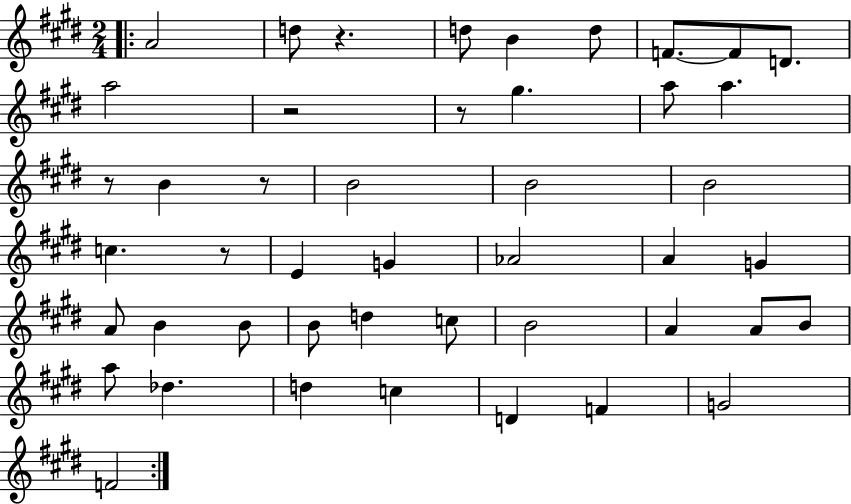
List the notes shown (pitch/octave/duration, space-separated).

A4/h D5/e R/q. D5/e B4/q D5/e F4/e. F4/e D4/e. A5/h R/h R/e G#5/q. A5/e A5/q. R/e B4/q R/e B4/h B4/h B4/h C5/q. R/e E4/q G4/q Ab4/h A4/q G4/q A4/e B4/q B4/e B4/e D5/q C5/e B4/h A4/q A4/e B4/e A5/e Db5/q. D5/q C5/q D4/q F4/q G4/h F4/h